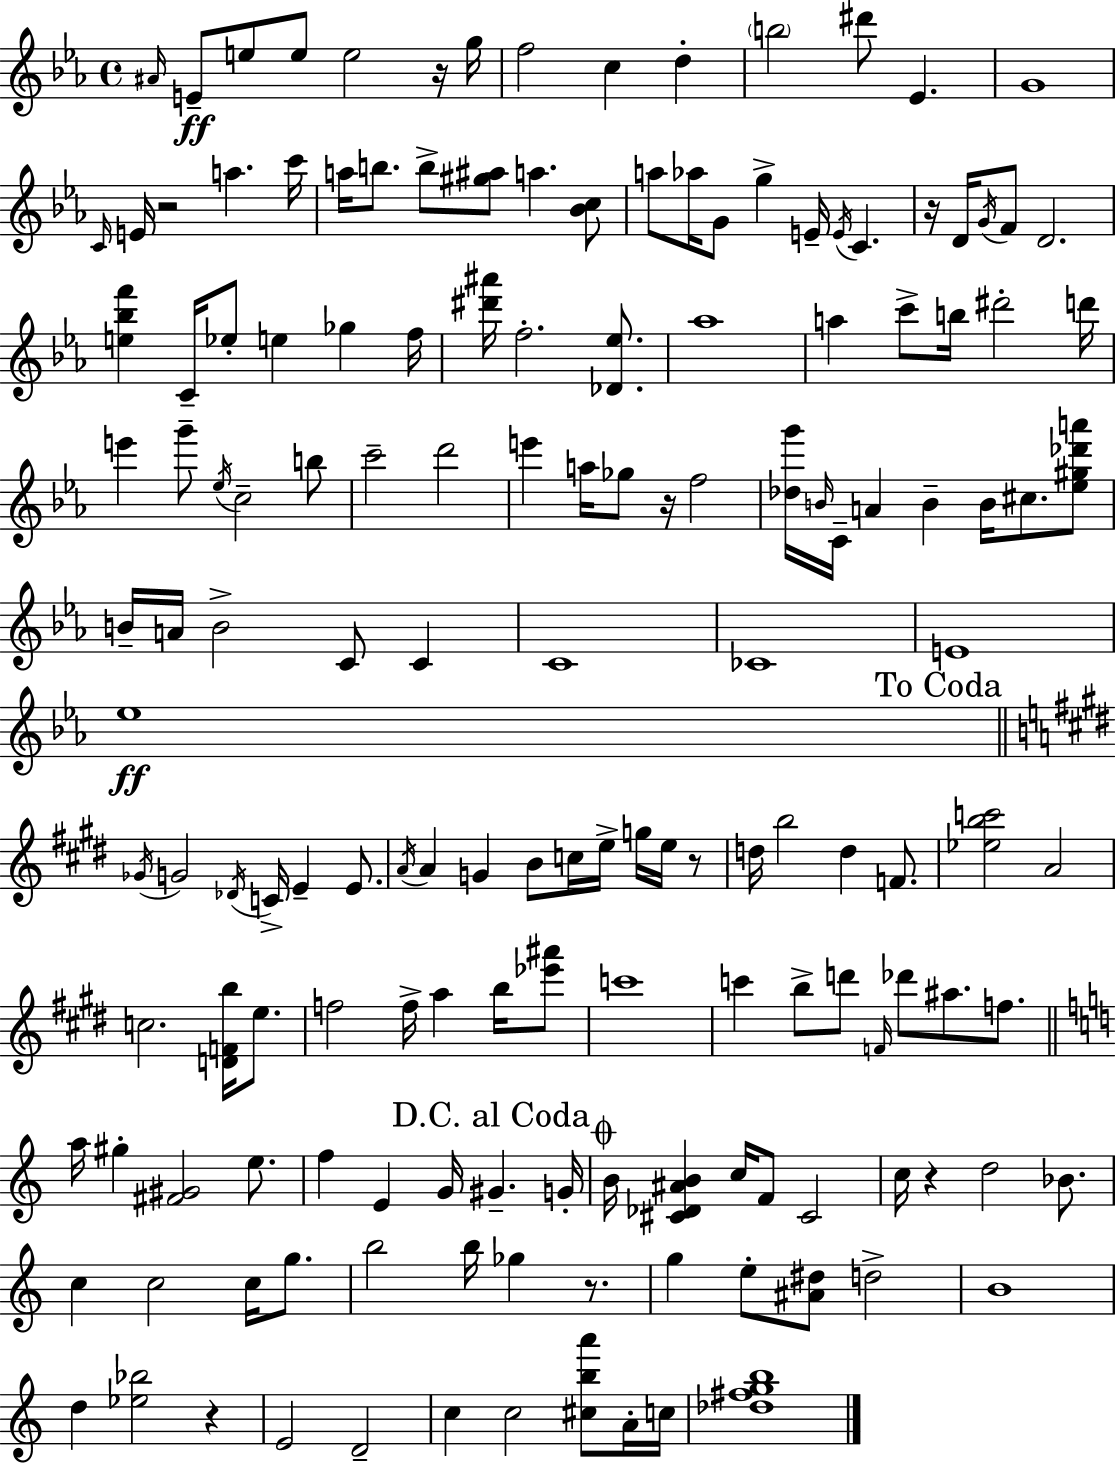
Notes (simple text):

{A#4/s} E4/e E5/e E5/e E5/h R/s G5/s F5/h C5/q D5/q B5/h D#6/e Eb4/q. G4/w {C4/s} E4/s R/h A5/q. C6/s A5/s B5/e. B5/e [G#5,A#5]/e A5/q. [Bb4,C5]/e A5/e Ab5/s G4/e G5/q E4/s {E4/s} C4/q. R/s D4/s {G4/s} F4/e D4/h. [E5,Bb5,F6]/q C4/s Eb5/e E5/q Gb5/q F5/s [D#6,A#6]/s F5/h. [Db4,Eb5]/e. Ab5/w A5/q C6/e B5/s D#6/h D6/s E6/q G6/e {Eb5/s} C5/h B5/e C6/h D6/h E6/q A5/s Gb5/e R/s F5/h [Db5,G6]/s {B4/s} C4/s A4/q B4/q B4/s C#5/e. [Eb5,G#5,Db6,A6]/e B4/s A4/s B4/h C4/e C4/q C4/w Cb4/w E4/w Eb5/w {Gb4/s} G4/h {Db4/s} C4/s E4/q E4/e. {A4/s} A4/q G4/q B4/e C5/s E5/s G5/s E5/s R/e D5/s B5/h D5/q F4/e. [Eb5,B5,C6]/h A4/h C5/h. [D4,F4,B5]/s E5/e. F5/h F5/s A5/q B5/s [Eb6,A#6]/e C6/w C6/q B5/e D6/e {F4/s} Db6/e A#5/e. F5/e. A5/s G#5/q [F#4,G#4]/h E5/e. F5/q E4/q G4/s G#4/q. G4/s B4/s [C#4,Db4,A#4,B4]/q C5/s F4/e C#4/h C5/s R/q D5/h Bb4/e. C5/q C5/h C5/s G5/e. B5/h B5/s Gb5/q R/e. G5/q E5/e [A#4,D#5]/e D5/h B4/w D5/q [Eb5,Bb5]/h R/q E4/h D4/h C5/q C5/h [C#5,B5,A6]/e A4/s C5/s [Db5,F#5,G5,B5]/w